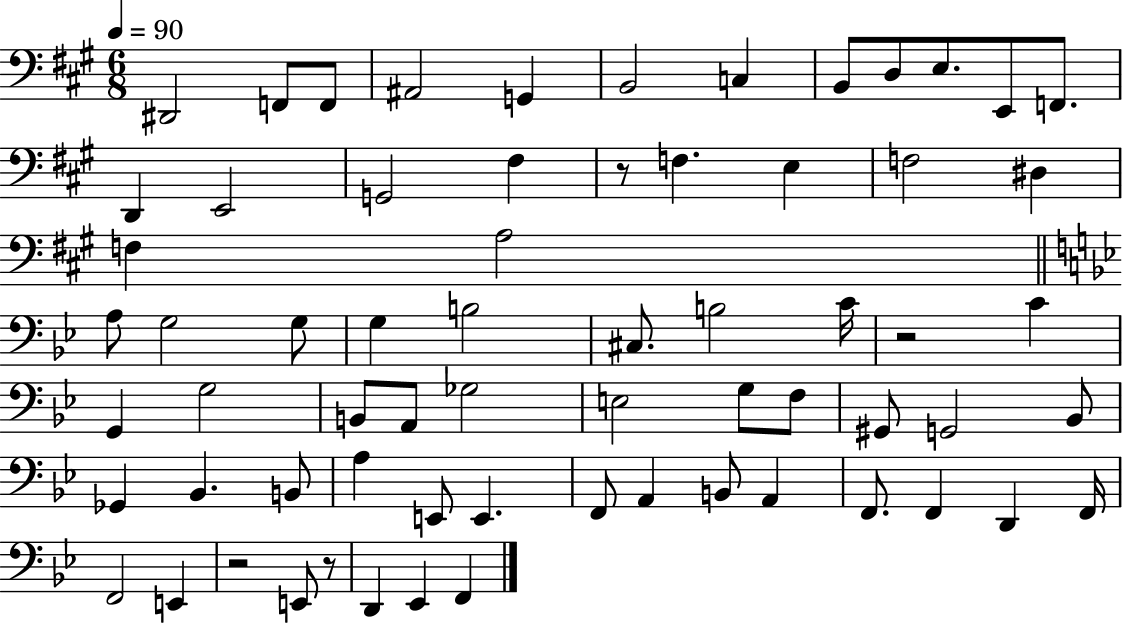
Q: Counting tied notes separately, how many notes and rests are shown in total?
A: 66